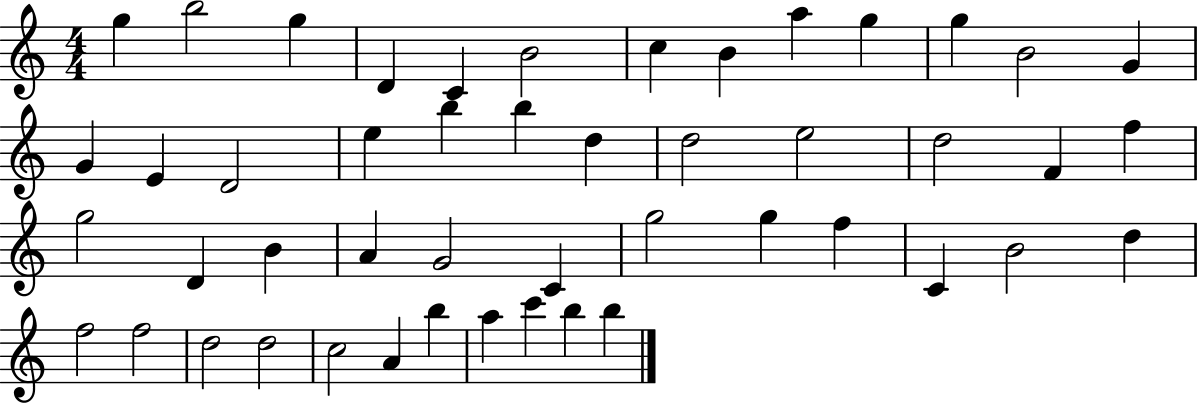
G5/q B5/h G5/q D4/q C4/q B4/h C5/q B4/q A5/q G5/q G5/q B4/h G4/q G4/q E4/q D4/h E5/q B5/q B5/q D5/q D5/h E5/h D5/h F4/q F5/q G5/h D4/q B4/q A4/q G4/h C4/q G5/h G5/q F5/q C4/q B4/h D5/q F5/h F5/h D5/h D5/h C5/h A4/q B5/q A5/q C6/q B5/q B5/q